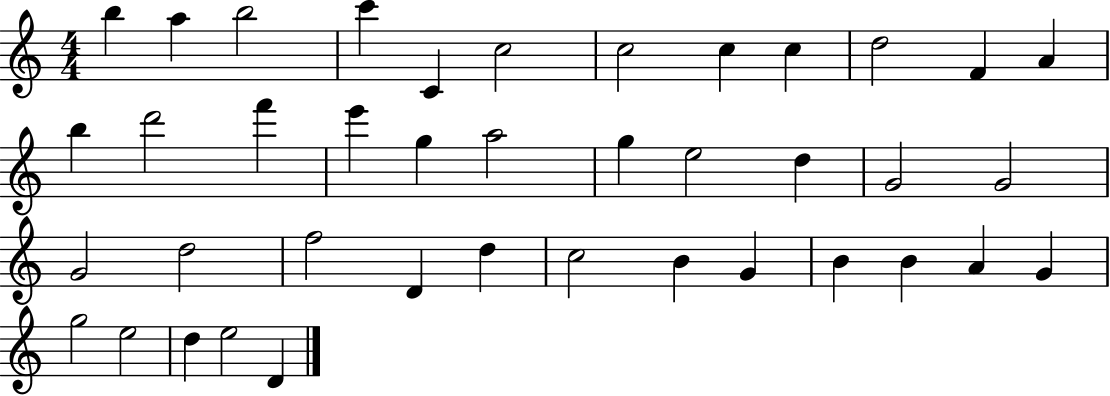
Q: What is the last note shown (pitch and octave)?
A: D4